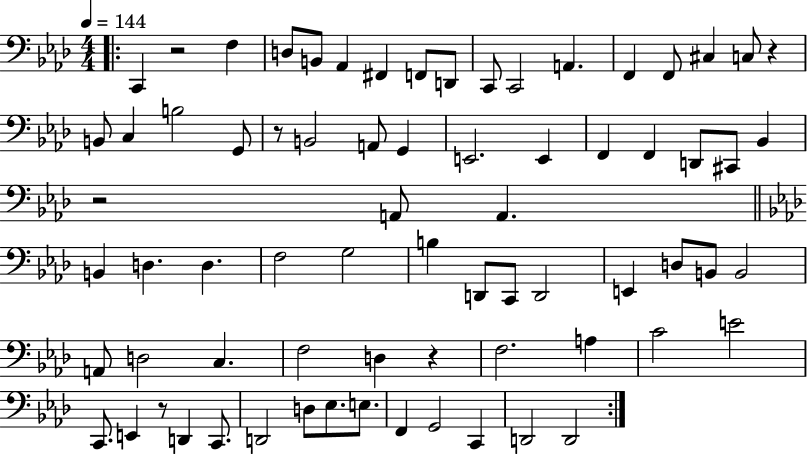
C2/q R/h F3/q D3/e B2/e Ab2/q F#2/q F2/e D2/e C2/e C2/h A2/q. F2/q F2/e C#3/q C3/e R/q B2/e C3/q B3/h G2/e R/e B2/h A2/e G2/q E2/h. E2/q F2/q F2/q D2/e C#2/e Bb2/q R/h A2/e A2/q. B2/q D3/q. D3/q. F3/h G3/h B3/q D2/e C2/e D2/h E2/q D3/e B2/e B2/h A2/e D3/h C3/q. F3/h D3/q R/q F3/h. A3/q C4/h E4/h C2/e. E2/q R/e D2/q C2/e. D2/h D3/e Eb3/e. E3/e. F2/q G2/h C2/q D2/h D2/h